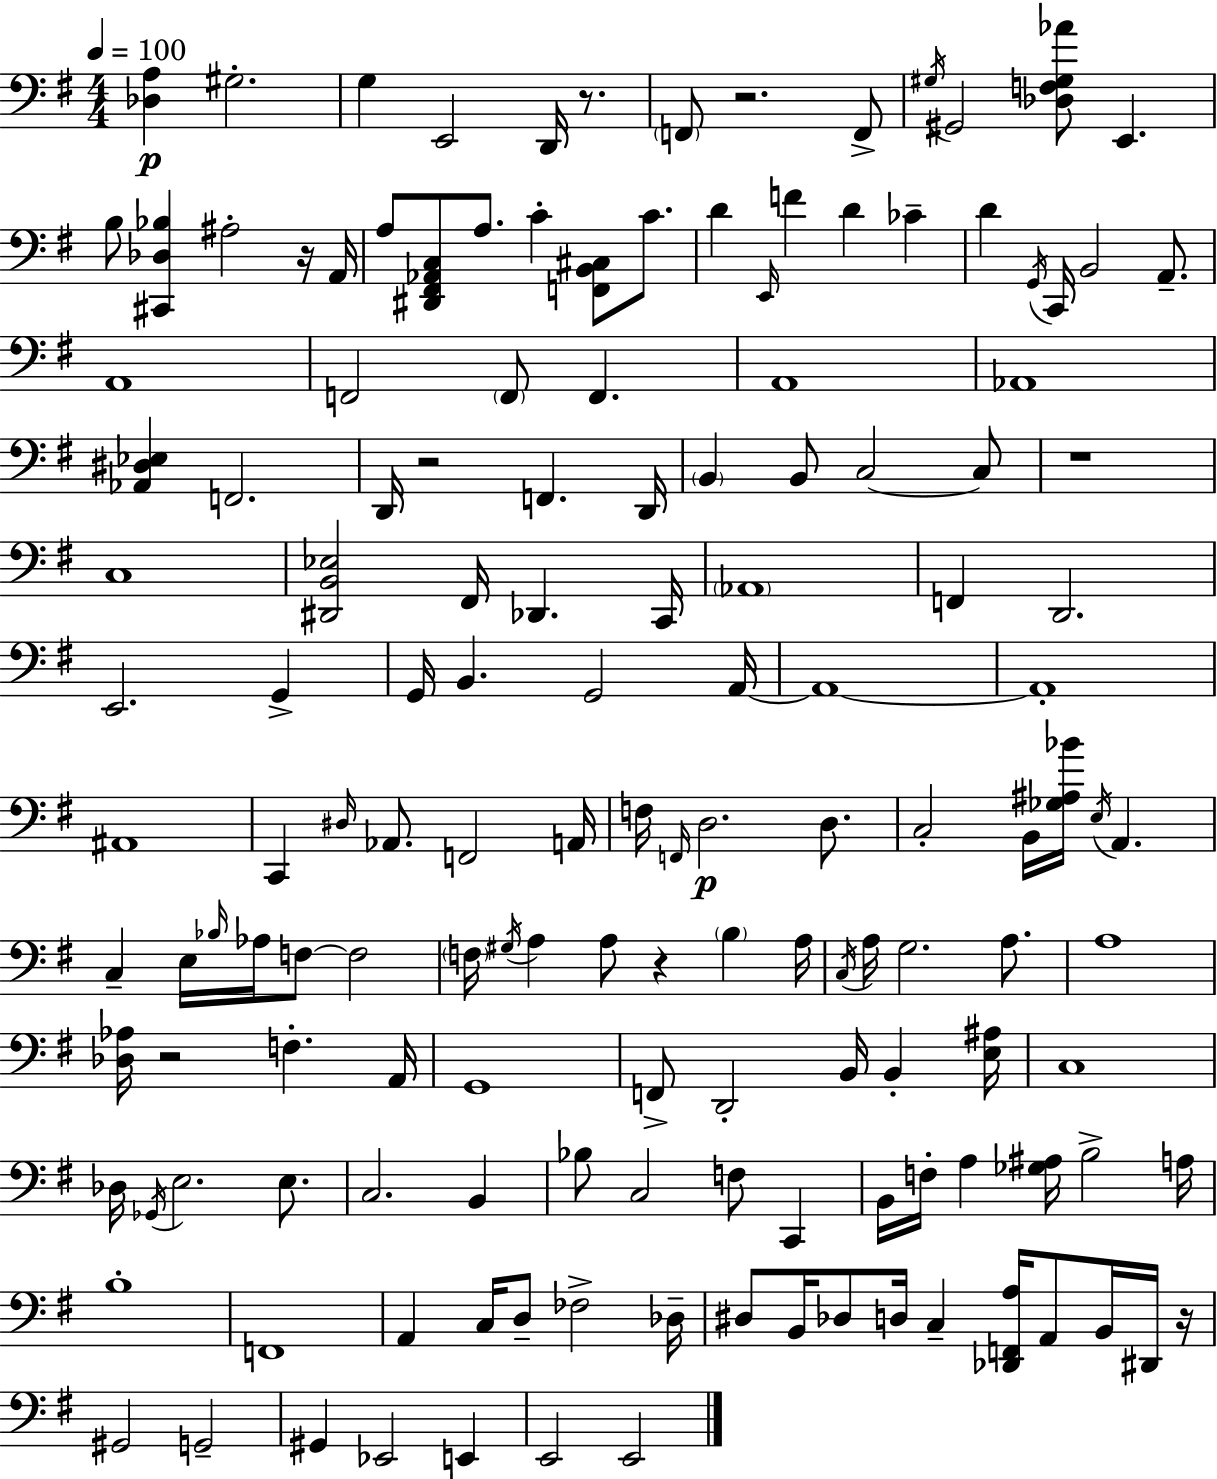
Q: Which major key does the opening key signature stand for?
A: G major